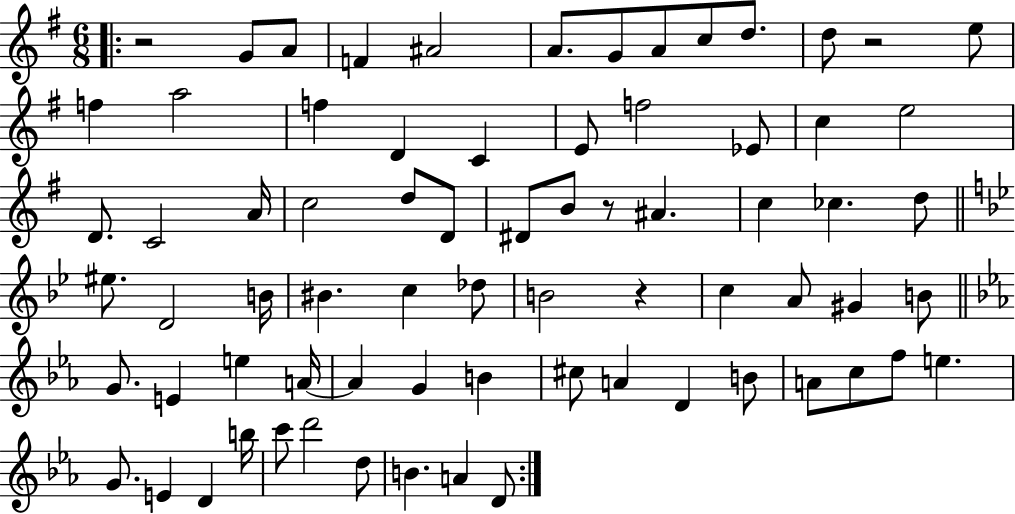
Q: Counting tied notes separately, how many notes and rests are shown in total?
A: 73